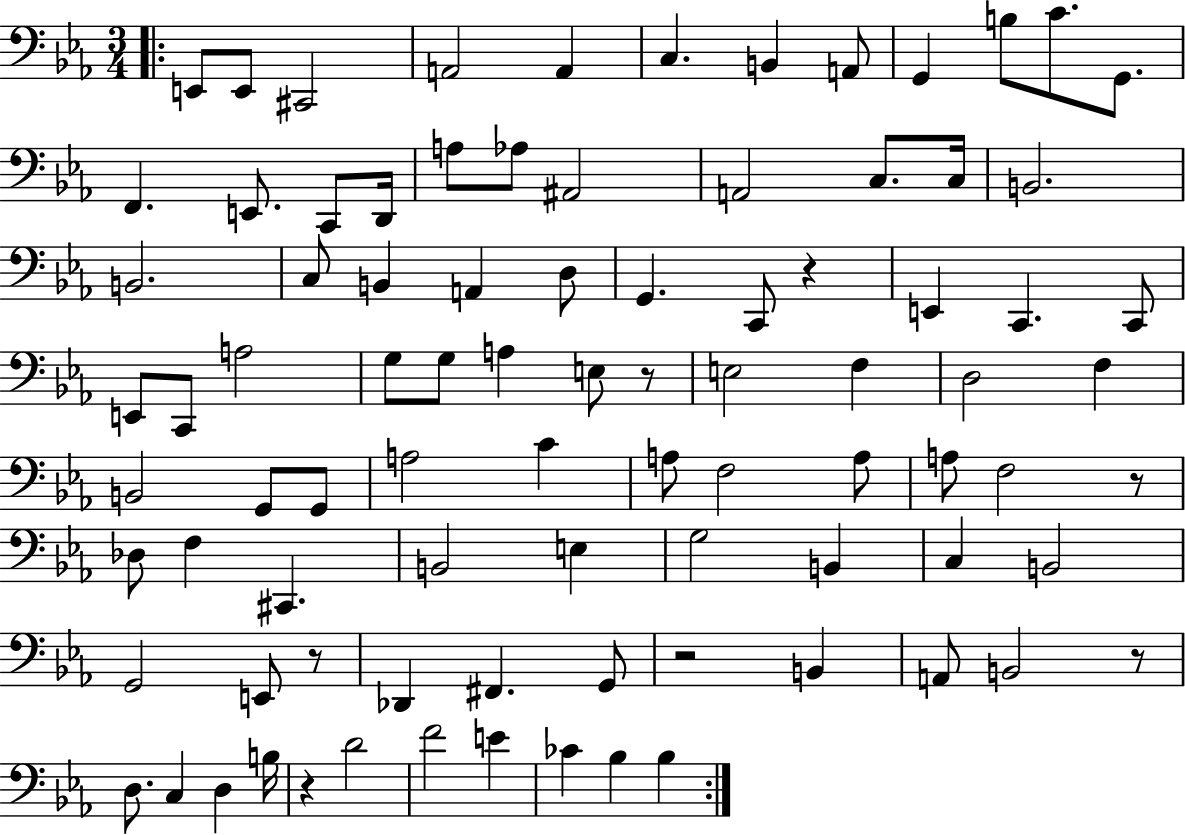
{
  \clef bass
  \numericTimeSignature
  \time 3/4
  \key ees \major
  \repeat volta 2 { \bar ".|:" e,8 e,8 cis,2 | a,2 a,4 | c4. b,4 a,8 | g,4 b8 c'8. g,8. | \break f,4. e,8. c,8 d,16 | a8 aes8 ais,2 | a,2 c8. c16 | b,2. | \break b,2. | c8 b,4 a,4 d8 | g,4. c,8 r4 | e,4 c,4. c,8 | \break e,8 c,8 a2 | g8 g8 a4 e8 r8 | e2 f4 | d2 f4 | \break b,2 g,8 g,8 | a2 c'4 | a8 f2 a8 | a8 f2 r8 | \break des8 f4 cis,4. | b,2 e4 | g2 b,4 | c4 b,2 | \break g,2 e,8 r8 | des,4 fis,4. g,8 | r2 b,4 | a,8 b,2 r8 | \break d8. c4 d4 b16 | r4 d'2 | f'2 e'4 | ces'4 bes4 bes4 | \break }
}